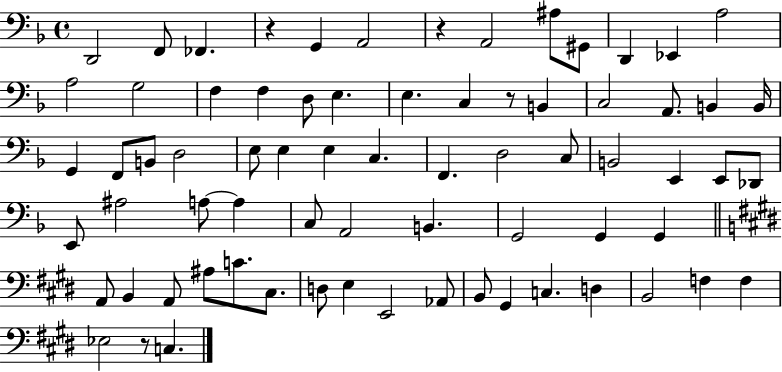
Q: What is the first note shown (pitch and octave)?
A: D2